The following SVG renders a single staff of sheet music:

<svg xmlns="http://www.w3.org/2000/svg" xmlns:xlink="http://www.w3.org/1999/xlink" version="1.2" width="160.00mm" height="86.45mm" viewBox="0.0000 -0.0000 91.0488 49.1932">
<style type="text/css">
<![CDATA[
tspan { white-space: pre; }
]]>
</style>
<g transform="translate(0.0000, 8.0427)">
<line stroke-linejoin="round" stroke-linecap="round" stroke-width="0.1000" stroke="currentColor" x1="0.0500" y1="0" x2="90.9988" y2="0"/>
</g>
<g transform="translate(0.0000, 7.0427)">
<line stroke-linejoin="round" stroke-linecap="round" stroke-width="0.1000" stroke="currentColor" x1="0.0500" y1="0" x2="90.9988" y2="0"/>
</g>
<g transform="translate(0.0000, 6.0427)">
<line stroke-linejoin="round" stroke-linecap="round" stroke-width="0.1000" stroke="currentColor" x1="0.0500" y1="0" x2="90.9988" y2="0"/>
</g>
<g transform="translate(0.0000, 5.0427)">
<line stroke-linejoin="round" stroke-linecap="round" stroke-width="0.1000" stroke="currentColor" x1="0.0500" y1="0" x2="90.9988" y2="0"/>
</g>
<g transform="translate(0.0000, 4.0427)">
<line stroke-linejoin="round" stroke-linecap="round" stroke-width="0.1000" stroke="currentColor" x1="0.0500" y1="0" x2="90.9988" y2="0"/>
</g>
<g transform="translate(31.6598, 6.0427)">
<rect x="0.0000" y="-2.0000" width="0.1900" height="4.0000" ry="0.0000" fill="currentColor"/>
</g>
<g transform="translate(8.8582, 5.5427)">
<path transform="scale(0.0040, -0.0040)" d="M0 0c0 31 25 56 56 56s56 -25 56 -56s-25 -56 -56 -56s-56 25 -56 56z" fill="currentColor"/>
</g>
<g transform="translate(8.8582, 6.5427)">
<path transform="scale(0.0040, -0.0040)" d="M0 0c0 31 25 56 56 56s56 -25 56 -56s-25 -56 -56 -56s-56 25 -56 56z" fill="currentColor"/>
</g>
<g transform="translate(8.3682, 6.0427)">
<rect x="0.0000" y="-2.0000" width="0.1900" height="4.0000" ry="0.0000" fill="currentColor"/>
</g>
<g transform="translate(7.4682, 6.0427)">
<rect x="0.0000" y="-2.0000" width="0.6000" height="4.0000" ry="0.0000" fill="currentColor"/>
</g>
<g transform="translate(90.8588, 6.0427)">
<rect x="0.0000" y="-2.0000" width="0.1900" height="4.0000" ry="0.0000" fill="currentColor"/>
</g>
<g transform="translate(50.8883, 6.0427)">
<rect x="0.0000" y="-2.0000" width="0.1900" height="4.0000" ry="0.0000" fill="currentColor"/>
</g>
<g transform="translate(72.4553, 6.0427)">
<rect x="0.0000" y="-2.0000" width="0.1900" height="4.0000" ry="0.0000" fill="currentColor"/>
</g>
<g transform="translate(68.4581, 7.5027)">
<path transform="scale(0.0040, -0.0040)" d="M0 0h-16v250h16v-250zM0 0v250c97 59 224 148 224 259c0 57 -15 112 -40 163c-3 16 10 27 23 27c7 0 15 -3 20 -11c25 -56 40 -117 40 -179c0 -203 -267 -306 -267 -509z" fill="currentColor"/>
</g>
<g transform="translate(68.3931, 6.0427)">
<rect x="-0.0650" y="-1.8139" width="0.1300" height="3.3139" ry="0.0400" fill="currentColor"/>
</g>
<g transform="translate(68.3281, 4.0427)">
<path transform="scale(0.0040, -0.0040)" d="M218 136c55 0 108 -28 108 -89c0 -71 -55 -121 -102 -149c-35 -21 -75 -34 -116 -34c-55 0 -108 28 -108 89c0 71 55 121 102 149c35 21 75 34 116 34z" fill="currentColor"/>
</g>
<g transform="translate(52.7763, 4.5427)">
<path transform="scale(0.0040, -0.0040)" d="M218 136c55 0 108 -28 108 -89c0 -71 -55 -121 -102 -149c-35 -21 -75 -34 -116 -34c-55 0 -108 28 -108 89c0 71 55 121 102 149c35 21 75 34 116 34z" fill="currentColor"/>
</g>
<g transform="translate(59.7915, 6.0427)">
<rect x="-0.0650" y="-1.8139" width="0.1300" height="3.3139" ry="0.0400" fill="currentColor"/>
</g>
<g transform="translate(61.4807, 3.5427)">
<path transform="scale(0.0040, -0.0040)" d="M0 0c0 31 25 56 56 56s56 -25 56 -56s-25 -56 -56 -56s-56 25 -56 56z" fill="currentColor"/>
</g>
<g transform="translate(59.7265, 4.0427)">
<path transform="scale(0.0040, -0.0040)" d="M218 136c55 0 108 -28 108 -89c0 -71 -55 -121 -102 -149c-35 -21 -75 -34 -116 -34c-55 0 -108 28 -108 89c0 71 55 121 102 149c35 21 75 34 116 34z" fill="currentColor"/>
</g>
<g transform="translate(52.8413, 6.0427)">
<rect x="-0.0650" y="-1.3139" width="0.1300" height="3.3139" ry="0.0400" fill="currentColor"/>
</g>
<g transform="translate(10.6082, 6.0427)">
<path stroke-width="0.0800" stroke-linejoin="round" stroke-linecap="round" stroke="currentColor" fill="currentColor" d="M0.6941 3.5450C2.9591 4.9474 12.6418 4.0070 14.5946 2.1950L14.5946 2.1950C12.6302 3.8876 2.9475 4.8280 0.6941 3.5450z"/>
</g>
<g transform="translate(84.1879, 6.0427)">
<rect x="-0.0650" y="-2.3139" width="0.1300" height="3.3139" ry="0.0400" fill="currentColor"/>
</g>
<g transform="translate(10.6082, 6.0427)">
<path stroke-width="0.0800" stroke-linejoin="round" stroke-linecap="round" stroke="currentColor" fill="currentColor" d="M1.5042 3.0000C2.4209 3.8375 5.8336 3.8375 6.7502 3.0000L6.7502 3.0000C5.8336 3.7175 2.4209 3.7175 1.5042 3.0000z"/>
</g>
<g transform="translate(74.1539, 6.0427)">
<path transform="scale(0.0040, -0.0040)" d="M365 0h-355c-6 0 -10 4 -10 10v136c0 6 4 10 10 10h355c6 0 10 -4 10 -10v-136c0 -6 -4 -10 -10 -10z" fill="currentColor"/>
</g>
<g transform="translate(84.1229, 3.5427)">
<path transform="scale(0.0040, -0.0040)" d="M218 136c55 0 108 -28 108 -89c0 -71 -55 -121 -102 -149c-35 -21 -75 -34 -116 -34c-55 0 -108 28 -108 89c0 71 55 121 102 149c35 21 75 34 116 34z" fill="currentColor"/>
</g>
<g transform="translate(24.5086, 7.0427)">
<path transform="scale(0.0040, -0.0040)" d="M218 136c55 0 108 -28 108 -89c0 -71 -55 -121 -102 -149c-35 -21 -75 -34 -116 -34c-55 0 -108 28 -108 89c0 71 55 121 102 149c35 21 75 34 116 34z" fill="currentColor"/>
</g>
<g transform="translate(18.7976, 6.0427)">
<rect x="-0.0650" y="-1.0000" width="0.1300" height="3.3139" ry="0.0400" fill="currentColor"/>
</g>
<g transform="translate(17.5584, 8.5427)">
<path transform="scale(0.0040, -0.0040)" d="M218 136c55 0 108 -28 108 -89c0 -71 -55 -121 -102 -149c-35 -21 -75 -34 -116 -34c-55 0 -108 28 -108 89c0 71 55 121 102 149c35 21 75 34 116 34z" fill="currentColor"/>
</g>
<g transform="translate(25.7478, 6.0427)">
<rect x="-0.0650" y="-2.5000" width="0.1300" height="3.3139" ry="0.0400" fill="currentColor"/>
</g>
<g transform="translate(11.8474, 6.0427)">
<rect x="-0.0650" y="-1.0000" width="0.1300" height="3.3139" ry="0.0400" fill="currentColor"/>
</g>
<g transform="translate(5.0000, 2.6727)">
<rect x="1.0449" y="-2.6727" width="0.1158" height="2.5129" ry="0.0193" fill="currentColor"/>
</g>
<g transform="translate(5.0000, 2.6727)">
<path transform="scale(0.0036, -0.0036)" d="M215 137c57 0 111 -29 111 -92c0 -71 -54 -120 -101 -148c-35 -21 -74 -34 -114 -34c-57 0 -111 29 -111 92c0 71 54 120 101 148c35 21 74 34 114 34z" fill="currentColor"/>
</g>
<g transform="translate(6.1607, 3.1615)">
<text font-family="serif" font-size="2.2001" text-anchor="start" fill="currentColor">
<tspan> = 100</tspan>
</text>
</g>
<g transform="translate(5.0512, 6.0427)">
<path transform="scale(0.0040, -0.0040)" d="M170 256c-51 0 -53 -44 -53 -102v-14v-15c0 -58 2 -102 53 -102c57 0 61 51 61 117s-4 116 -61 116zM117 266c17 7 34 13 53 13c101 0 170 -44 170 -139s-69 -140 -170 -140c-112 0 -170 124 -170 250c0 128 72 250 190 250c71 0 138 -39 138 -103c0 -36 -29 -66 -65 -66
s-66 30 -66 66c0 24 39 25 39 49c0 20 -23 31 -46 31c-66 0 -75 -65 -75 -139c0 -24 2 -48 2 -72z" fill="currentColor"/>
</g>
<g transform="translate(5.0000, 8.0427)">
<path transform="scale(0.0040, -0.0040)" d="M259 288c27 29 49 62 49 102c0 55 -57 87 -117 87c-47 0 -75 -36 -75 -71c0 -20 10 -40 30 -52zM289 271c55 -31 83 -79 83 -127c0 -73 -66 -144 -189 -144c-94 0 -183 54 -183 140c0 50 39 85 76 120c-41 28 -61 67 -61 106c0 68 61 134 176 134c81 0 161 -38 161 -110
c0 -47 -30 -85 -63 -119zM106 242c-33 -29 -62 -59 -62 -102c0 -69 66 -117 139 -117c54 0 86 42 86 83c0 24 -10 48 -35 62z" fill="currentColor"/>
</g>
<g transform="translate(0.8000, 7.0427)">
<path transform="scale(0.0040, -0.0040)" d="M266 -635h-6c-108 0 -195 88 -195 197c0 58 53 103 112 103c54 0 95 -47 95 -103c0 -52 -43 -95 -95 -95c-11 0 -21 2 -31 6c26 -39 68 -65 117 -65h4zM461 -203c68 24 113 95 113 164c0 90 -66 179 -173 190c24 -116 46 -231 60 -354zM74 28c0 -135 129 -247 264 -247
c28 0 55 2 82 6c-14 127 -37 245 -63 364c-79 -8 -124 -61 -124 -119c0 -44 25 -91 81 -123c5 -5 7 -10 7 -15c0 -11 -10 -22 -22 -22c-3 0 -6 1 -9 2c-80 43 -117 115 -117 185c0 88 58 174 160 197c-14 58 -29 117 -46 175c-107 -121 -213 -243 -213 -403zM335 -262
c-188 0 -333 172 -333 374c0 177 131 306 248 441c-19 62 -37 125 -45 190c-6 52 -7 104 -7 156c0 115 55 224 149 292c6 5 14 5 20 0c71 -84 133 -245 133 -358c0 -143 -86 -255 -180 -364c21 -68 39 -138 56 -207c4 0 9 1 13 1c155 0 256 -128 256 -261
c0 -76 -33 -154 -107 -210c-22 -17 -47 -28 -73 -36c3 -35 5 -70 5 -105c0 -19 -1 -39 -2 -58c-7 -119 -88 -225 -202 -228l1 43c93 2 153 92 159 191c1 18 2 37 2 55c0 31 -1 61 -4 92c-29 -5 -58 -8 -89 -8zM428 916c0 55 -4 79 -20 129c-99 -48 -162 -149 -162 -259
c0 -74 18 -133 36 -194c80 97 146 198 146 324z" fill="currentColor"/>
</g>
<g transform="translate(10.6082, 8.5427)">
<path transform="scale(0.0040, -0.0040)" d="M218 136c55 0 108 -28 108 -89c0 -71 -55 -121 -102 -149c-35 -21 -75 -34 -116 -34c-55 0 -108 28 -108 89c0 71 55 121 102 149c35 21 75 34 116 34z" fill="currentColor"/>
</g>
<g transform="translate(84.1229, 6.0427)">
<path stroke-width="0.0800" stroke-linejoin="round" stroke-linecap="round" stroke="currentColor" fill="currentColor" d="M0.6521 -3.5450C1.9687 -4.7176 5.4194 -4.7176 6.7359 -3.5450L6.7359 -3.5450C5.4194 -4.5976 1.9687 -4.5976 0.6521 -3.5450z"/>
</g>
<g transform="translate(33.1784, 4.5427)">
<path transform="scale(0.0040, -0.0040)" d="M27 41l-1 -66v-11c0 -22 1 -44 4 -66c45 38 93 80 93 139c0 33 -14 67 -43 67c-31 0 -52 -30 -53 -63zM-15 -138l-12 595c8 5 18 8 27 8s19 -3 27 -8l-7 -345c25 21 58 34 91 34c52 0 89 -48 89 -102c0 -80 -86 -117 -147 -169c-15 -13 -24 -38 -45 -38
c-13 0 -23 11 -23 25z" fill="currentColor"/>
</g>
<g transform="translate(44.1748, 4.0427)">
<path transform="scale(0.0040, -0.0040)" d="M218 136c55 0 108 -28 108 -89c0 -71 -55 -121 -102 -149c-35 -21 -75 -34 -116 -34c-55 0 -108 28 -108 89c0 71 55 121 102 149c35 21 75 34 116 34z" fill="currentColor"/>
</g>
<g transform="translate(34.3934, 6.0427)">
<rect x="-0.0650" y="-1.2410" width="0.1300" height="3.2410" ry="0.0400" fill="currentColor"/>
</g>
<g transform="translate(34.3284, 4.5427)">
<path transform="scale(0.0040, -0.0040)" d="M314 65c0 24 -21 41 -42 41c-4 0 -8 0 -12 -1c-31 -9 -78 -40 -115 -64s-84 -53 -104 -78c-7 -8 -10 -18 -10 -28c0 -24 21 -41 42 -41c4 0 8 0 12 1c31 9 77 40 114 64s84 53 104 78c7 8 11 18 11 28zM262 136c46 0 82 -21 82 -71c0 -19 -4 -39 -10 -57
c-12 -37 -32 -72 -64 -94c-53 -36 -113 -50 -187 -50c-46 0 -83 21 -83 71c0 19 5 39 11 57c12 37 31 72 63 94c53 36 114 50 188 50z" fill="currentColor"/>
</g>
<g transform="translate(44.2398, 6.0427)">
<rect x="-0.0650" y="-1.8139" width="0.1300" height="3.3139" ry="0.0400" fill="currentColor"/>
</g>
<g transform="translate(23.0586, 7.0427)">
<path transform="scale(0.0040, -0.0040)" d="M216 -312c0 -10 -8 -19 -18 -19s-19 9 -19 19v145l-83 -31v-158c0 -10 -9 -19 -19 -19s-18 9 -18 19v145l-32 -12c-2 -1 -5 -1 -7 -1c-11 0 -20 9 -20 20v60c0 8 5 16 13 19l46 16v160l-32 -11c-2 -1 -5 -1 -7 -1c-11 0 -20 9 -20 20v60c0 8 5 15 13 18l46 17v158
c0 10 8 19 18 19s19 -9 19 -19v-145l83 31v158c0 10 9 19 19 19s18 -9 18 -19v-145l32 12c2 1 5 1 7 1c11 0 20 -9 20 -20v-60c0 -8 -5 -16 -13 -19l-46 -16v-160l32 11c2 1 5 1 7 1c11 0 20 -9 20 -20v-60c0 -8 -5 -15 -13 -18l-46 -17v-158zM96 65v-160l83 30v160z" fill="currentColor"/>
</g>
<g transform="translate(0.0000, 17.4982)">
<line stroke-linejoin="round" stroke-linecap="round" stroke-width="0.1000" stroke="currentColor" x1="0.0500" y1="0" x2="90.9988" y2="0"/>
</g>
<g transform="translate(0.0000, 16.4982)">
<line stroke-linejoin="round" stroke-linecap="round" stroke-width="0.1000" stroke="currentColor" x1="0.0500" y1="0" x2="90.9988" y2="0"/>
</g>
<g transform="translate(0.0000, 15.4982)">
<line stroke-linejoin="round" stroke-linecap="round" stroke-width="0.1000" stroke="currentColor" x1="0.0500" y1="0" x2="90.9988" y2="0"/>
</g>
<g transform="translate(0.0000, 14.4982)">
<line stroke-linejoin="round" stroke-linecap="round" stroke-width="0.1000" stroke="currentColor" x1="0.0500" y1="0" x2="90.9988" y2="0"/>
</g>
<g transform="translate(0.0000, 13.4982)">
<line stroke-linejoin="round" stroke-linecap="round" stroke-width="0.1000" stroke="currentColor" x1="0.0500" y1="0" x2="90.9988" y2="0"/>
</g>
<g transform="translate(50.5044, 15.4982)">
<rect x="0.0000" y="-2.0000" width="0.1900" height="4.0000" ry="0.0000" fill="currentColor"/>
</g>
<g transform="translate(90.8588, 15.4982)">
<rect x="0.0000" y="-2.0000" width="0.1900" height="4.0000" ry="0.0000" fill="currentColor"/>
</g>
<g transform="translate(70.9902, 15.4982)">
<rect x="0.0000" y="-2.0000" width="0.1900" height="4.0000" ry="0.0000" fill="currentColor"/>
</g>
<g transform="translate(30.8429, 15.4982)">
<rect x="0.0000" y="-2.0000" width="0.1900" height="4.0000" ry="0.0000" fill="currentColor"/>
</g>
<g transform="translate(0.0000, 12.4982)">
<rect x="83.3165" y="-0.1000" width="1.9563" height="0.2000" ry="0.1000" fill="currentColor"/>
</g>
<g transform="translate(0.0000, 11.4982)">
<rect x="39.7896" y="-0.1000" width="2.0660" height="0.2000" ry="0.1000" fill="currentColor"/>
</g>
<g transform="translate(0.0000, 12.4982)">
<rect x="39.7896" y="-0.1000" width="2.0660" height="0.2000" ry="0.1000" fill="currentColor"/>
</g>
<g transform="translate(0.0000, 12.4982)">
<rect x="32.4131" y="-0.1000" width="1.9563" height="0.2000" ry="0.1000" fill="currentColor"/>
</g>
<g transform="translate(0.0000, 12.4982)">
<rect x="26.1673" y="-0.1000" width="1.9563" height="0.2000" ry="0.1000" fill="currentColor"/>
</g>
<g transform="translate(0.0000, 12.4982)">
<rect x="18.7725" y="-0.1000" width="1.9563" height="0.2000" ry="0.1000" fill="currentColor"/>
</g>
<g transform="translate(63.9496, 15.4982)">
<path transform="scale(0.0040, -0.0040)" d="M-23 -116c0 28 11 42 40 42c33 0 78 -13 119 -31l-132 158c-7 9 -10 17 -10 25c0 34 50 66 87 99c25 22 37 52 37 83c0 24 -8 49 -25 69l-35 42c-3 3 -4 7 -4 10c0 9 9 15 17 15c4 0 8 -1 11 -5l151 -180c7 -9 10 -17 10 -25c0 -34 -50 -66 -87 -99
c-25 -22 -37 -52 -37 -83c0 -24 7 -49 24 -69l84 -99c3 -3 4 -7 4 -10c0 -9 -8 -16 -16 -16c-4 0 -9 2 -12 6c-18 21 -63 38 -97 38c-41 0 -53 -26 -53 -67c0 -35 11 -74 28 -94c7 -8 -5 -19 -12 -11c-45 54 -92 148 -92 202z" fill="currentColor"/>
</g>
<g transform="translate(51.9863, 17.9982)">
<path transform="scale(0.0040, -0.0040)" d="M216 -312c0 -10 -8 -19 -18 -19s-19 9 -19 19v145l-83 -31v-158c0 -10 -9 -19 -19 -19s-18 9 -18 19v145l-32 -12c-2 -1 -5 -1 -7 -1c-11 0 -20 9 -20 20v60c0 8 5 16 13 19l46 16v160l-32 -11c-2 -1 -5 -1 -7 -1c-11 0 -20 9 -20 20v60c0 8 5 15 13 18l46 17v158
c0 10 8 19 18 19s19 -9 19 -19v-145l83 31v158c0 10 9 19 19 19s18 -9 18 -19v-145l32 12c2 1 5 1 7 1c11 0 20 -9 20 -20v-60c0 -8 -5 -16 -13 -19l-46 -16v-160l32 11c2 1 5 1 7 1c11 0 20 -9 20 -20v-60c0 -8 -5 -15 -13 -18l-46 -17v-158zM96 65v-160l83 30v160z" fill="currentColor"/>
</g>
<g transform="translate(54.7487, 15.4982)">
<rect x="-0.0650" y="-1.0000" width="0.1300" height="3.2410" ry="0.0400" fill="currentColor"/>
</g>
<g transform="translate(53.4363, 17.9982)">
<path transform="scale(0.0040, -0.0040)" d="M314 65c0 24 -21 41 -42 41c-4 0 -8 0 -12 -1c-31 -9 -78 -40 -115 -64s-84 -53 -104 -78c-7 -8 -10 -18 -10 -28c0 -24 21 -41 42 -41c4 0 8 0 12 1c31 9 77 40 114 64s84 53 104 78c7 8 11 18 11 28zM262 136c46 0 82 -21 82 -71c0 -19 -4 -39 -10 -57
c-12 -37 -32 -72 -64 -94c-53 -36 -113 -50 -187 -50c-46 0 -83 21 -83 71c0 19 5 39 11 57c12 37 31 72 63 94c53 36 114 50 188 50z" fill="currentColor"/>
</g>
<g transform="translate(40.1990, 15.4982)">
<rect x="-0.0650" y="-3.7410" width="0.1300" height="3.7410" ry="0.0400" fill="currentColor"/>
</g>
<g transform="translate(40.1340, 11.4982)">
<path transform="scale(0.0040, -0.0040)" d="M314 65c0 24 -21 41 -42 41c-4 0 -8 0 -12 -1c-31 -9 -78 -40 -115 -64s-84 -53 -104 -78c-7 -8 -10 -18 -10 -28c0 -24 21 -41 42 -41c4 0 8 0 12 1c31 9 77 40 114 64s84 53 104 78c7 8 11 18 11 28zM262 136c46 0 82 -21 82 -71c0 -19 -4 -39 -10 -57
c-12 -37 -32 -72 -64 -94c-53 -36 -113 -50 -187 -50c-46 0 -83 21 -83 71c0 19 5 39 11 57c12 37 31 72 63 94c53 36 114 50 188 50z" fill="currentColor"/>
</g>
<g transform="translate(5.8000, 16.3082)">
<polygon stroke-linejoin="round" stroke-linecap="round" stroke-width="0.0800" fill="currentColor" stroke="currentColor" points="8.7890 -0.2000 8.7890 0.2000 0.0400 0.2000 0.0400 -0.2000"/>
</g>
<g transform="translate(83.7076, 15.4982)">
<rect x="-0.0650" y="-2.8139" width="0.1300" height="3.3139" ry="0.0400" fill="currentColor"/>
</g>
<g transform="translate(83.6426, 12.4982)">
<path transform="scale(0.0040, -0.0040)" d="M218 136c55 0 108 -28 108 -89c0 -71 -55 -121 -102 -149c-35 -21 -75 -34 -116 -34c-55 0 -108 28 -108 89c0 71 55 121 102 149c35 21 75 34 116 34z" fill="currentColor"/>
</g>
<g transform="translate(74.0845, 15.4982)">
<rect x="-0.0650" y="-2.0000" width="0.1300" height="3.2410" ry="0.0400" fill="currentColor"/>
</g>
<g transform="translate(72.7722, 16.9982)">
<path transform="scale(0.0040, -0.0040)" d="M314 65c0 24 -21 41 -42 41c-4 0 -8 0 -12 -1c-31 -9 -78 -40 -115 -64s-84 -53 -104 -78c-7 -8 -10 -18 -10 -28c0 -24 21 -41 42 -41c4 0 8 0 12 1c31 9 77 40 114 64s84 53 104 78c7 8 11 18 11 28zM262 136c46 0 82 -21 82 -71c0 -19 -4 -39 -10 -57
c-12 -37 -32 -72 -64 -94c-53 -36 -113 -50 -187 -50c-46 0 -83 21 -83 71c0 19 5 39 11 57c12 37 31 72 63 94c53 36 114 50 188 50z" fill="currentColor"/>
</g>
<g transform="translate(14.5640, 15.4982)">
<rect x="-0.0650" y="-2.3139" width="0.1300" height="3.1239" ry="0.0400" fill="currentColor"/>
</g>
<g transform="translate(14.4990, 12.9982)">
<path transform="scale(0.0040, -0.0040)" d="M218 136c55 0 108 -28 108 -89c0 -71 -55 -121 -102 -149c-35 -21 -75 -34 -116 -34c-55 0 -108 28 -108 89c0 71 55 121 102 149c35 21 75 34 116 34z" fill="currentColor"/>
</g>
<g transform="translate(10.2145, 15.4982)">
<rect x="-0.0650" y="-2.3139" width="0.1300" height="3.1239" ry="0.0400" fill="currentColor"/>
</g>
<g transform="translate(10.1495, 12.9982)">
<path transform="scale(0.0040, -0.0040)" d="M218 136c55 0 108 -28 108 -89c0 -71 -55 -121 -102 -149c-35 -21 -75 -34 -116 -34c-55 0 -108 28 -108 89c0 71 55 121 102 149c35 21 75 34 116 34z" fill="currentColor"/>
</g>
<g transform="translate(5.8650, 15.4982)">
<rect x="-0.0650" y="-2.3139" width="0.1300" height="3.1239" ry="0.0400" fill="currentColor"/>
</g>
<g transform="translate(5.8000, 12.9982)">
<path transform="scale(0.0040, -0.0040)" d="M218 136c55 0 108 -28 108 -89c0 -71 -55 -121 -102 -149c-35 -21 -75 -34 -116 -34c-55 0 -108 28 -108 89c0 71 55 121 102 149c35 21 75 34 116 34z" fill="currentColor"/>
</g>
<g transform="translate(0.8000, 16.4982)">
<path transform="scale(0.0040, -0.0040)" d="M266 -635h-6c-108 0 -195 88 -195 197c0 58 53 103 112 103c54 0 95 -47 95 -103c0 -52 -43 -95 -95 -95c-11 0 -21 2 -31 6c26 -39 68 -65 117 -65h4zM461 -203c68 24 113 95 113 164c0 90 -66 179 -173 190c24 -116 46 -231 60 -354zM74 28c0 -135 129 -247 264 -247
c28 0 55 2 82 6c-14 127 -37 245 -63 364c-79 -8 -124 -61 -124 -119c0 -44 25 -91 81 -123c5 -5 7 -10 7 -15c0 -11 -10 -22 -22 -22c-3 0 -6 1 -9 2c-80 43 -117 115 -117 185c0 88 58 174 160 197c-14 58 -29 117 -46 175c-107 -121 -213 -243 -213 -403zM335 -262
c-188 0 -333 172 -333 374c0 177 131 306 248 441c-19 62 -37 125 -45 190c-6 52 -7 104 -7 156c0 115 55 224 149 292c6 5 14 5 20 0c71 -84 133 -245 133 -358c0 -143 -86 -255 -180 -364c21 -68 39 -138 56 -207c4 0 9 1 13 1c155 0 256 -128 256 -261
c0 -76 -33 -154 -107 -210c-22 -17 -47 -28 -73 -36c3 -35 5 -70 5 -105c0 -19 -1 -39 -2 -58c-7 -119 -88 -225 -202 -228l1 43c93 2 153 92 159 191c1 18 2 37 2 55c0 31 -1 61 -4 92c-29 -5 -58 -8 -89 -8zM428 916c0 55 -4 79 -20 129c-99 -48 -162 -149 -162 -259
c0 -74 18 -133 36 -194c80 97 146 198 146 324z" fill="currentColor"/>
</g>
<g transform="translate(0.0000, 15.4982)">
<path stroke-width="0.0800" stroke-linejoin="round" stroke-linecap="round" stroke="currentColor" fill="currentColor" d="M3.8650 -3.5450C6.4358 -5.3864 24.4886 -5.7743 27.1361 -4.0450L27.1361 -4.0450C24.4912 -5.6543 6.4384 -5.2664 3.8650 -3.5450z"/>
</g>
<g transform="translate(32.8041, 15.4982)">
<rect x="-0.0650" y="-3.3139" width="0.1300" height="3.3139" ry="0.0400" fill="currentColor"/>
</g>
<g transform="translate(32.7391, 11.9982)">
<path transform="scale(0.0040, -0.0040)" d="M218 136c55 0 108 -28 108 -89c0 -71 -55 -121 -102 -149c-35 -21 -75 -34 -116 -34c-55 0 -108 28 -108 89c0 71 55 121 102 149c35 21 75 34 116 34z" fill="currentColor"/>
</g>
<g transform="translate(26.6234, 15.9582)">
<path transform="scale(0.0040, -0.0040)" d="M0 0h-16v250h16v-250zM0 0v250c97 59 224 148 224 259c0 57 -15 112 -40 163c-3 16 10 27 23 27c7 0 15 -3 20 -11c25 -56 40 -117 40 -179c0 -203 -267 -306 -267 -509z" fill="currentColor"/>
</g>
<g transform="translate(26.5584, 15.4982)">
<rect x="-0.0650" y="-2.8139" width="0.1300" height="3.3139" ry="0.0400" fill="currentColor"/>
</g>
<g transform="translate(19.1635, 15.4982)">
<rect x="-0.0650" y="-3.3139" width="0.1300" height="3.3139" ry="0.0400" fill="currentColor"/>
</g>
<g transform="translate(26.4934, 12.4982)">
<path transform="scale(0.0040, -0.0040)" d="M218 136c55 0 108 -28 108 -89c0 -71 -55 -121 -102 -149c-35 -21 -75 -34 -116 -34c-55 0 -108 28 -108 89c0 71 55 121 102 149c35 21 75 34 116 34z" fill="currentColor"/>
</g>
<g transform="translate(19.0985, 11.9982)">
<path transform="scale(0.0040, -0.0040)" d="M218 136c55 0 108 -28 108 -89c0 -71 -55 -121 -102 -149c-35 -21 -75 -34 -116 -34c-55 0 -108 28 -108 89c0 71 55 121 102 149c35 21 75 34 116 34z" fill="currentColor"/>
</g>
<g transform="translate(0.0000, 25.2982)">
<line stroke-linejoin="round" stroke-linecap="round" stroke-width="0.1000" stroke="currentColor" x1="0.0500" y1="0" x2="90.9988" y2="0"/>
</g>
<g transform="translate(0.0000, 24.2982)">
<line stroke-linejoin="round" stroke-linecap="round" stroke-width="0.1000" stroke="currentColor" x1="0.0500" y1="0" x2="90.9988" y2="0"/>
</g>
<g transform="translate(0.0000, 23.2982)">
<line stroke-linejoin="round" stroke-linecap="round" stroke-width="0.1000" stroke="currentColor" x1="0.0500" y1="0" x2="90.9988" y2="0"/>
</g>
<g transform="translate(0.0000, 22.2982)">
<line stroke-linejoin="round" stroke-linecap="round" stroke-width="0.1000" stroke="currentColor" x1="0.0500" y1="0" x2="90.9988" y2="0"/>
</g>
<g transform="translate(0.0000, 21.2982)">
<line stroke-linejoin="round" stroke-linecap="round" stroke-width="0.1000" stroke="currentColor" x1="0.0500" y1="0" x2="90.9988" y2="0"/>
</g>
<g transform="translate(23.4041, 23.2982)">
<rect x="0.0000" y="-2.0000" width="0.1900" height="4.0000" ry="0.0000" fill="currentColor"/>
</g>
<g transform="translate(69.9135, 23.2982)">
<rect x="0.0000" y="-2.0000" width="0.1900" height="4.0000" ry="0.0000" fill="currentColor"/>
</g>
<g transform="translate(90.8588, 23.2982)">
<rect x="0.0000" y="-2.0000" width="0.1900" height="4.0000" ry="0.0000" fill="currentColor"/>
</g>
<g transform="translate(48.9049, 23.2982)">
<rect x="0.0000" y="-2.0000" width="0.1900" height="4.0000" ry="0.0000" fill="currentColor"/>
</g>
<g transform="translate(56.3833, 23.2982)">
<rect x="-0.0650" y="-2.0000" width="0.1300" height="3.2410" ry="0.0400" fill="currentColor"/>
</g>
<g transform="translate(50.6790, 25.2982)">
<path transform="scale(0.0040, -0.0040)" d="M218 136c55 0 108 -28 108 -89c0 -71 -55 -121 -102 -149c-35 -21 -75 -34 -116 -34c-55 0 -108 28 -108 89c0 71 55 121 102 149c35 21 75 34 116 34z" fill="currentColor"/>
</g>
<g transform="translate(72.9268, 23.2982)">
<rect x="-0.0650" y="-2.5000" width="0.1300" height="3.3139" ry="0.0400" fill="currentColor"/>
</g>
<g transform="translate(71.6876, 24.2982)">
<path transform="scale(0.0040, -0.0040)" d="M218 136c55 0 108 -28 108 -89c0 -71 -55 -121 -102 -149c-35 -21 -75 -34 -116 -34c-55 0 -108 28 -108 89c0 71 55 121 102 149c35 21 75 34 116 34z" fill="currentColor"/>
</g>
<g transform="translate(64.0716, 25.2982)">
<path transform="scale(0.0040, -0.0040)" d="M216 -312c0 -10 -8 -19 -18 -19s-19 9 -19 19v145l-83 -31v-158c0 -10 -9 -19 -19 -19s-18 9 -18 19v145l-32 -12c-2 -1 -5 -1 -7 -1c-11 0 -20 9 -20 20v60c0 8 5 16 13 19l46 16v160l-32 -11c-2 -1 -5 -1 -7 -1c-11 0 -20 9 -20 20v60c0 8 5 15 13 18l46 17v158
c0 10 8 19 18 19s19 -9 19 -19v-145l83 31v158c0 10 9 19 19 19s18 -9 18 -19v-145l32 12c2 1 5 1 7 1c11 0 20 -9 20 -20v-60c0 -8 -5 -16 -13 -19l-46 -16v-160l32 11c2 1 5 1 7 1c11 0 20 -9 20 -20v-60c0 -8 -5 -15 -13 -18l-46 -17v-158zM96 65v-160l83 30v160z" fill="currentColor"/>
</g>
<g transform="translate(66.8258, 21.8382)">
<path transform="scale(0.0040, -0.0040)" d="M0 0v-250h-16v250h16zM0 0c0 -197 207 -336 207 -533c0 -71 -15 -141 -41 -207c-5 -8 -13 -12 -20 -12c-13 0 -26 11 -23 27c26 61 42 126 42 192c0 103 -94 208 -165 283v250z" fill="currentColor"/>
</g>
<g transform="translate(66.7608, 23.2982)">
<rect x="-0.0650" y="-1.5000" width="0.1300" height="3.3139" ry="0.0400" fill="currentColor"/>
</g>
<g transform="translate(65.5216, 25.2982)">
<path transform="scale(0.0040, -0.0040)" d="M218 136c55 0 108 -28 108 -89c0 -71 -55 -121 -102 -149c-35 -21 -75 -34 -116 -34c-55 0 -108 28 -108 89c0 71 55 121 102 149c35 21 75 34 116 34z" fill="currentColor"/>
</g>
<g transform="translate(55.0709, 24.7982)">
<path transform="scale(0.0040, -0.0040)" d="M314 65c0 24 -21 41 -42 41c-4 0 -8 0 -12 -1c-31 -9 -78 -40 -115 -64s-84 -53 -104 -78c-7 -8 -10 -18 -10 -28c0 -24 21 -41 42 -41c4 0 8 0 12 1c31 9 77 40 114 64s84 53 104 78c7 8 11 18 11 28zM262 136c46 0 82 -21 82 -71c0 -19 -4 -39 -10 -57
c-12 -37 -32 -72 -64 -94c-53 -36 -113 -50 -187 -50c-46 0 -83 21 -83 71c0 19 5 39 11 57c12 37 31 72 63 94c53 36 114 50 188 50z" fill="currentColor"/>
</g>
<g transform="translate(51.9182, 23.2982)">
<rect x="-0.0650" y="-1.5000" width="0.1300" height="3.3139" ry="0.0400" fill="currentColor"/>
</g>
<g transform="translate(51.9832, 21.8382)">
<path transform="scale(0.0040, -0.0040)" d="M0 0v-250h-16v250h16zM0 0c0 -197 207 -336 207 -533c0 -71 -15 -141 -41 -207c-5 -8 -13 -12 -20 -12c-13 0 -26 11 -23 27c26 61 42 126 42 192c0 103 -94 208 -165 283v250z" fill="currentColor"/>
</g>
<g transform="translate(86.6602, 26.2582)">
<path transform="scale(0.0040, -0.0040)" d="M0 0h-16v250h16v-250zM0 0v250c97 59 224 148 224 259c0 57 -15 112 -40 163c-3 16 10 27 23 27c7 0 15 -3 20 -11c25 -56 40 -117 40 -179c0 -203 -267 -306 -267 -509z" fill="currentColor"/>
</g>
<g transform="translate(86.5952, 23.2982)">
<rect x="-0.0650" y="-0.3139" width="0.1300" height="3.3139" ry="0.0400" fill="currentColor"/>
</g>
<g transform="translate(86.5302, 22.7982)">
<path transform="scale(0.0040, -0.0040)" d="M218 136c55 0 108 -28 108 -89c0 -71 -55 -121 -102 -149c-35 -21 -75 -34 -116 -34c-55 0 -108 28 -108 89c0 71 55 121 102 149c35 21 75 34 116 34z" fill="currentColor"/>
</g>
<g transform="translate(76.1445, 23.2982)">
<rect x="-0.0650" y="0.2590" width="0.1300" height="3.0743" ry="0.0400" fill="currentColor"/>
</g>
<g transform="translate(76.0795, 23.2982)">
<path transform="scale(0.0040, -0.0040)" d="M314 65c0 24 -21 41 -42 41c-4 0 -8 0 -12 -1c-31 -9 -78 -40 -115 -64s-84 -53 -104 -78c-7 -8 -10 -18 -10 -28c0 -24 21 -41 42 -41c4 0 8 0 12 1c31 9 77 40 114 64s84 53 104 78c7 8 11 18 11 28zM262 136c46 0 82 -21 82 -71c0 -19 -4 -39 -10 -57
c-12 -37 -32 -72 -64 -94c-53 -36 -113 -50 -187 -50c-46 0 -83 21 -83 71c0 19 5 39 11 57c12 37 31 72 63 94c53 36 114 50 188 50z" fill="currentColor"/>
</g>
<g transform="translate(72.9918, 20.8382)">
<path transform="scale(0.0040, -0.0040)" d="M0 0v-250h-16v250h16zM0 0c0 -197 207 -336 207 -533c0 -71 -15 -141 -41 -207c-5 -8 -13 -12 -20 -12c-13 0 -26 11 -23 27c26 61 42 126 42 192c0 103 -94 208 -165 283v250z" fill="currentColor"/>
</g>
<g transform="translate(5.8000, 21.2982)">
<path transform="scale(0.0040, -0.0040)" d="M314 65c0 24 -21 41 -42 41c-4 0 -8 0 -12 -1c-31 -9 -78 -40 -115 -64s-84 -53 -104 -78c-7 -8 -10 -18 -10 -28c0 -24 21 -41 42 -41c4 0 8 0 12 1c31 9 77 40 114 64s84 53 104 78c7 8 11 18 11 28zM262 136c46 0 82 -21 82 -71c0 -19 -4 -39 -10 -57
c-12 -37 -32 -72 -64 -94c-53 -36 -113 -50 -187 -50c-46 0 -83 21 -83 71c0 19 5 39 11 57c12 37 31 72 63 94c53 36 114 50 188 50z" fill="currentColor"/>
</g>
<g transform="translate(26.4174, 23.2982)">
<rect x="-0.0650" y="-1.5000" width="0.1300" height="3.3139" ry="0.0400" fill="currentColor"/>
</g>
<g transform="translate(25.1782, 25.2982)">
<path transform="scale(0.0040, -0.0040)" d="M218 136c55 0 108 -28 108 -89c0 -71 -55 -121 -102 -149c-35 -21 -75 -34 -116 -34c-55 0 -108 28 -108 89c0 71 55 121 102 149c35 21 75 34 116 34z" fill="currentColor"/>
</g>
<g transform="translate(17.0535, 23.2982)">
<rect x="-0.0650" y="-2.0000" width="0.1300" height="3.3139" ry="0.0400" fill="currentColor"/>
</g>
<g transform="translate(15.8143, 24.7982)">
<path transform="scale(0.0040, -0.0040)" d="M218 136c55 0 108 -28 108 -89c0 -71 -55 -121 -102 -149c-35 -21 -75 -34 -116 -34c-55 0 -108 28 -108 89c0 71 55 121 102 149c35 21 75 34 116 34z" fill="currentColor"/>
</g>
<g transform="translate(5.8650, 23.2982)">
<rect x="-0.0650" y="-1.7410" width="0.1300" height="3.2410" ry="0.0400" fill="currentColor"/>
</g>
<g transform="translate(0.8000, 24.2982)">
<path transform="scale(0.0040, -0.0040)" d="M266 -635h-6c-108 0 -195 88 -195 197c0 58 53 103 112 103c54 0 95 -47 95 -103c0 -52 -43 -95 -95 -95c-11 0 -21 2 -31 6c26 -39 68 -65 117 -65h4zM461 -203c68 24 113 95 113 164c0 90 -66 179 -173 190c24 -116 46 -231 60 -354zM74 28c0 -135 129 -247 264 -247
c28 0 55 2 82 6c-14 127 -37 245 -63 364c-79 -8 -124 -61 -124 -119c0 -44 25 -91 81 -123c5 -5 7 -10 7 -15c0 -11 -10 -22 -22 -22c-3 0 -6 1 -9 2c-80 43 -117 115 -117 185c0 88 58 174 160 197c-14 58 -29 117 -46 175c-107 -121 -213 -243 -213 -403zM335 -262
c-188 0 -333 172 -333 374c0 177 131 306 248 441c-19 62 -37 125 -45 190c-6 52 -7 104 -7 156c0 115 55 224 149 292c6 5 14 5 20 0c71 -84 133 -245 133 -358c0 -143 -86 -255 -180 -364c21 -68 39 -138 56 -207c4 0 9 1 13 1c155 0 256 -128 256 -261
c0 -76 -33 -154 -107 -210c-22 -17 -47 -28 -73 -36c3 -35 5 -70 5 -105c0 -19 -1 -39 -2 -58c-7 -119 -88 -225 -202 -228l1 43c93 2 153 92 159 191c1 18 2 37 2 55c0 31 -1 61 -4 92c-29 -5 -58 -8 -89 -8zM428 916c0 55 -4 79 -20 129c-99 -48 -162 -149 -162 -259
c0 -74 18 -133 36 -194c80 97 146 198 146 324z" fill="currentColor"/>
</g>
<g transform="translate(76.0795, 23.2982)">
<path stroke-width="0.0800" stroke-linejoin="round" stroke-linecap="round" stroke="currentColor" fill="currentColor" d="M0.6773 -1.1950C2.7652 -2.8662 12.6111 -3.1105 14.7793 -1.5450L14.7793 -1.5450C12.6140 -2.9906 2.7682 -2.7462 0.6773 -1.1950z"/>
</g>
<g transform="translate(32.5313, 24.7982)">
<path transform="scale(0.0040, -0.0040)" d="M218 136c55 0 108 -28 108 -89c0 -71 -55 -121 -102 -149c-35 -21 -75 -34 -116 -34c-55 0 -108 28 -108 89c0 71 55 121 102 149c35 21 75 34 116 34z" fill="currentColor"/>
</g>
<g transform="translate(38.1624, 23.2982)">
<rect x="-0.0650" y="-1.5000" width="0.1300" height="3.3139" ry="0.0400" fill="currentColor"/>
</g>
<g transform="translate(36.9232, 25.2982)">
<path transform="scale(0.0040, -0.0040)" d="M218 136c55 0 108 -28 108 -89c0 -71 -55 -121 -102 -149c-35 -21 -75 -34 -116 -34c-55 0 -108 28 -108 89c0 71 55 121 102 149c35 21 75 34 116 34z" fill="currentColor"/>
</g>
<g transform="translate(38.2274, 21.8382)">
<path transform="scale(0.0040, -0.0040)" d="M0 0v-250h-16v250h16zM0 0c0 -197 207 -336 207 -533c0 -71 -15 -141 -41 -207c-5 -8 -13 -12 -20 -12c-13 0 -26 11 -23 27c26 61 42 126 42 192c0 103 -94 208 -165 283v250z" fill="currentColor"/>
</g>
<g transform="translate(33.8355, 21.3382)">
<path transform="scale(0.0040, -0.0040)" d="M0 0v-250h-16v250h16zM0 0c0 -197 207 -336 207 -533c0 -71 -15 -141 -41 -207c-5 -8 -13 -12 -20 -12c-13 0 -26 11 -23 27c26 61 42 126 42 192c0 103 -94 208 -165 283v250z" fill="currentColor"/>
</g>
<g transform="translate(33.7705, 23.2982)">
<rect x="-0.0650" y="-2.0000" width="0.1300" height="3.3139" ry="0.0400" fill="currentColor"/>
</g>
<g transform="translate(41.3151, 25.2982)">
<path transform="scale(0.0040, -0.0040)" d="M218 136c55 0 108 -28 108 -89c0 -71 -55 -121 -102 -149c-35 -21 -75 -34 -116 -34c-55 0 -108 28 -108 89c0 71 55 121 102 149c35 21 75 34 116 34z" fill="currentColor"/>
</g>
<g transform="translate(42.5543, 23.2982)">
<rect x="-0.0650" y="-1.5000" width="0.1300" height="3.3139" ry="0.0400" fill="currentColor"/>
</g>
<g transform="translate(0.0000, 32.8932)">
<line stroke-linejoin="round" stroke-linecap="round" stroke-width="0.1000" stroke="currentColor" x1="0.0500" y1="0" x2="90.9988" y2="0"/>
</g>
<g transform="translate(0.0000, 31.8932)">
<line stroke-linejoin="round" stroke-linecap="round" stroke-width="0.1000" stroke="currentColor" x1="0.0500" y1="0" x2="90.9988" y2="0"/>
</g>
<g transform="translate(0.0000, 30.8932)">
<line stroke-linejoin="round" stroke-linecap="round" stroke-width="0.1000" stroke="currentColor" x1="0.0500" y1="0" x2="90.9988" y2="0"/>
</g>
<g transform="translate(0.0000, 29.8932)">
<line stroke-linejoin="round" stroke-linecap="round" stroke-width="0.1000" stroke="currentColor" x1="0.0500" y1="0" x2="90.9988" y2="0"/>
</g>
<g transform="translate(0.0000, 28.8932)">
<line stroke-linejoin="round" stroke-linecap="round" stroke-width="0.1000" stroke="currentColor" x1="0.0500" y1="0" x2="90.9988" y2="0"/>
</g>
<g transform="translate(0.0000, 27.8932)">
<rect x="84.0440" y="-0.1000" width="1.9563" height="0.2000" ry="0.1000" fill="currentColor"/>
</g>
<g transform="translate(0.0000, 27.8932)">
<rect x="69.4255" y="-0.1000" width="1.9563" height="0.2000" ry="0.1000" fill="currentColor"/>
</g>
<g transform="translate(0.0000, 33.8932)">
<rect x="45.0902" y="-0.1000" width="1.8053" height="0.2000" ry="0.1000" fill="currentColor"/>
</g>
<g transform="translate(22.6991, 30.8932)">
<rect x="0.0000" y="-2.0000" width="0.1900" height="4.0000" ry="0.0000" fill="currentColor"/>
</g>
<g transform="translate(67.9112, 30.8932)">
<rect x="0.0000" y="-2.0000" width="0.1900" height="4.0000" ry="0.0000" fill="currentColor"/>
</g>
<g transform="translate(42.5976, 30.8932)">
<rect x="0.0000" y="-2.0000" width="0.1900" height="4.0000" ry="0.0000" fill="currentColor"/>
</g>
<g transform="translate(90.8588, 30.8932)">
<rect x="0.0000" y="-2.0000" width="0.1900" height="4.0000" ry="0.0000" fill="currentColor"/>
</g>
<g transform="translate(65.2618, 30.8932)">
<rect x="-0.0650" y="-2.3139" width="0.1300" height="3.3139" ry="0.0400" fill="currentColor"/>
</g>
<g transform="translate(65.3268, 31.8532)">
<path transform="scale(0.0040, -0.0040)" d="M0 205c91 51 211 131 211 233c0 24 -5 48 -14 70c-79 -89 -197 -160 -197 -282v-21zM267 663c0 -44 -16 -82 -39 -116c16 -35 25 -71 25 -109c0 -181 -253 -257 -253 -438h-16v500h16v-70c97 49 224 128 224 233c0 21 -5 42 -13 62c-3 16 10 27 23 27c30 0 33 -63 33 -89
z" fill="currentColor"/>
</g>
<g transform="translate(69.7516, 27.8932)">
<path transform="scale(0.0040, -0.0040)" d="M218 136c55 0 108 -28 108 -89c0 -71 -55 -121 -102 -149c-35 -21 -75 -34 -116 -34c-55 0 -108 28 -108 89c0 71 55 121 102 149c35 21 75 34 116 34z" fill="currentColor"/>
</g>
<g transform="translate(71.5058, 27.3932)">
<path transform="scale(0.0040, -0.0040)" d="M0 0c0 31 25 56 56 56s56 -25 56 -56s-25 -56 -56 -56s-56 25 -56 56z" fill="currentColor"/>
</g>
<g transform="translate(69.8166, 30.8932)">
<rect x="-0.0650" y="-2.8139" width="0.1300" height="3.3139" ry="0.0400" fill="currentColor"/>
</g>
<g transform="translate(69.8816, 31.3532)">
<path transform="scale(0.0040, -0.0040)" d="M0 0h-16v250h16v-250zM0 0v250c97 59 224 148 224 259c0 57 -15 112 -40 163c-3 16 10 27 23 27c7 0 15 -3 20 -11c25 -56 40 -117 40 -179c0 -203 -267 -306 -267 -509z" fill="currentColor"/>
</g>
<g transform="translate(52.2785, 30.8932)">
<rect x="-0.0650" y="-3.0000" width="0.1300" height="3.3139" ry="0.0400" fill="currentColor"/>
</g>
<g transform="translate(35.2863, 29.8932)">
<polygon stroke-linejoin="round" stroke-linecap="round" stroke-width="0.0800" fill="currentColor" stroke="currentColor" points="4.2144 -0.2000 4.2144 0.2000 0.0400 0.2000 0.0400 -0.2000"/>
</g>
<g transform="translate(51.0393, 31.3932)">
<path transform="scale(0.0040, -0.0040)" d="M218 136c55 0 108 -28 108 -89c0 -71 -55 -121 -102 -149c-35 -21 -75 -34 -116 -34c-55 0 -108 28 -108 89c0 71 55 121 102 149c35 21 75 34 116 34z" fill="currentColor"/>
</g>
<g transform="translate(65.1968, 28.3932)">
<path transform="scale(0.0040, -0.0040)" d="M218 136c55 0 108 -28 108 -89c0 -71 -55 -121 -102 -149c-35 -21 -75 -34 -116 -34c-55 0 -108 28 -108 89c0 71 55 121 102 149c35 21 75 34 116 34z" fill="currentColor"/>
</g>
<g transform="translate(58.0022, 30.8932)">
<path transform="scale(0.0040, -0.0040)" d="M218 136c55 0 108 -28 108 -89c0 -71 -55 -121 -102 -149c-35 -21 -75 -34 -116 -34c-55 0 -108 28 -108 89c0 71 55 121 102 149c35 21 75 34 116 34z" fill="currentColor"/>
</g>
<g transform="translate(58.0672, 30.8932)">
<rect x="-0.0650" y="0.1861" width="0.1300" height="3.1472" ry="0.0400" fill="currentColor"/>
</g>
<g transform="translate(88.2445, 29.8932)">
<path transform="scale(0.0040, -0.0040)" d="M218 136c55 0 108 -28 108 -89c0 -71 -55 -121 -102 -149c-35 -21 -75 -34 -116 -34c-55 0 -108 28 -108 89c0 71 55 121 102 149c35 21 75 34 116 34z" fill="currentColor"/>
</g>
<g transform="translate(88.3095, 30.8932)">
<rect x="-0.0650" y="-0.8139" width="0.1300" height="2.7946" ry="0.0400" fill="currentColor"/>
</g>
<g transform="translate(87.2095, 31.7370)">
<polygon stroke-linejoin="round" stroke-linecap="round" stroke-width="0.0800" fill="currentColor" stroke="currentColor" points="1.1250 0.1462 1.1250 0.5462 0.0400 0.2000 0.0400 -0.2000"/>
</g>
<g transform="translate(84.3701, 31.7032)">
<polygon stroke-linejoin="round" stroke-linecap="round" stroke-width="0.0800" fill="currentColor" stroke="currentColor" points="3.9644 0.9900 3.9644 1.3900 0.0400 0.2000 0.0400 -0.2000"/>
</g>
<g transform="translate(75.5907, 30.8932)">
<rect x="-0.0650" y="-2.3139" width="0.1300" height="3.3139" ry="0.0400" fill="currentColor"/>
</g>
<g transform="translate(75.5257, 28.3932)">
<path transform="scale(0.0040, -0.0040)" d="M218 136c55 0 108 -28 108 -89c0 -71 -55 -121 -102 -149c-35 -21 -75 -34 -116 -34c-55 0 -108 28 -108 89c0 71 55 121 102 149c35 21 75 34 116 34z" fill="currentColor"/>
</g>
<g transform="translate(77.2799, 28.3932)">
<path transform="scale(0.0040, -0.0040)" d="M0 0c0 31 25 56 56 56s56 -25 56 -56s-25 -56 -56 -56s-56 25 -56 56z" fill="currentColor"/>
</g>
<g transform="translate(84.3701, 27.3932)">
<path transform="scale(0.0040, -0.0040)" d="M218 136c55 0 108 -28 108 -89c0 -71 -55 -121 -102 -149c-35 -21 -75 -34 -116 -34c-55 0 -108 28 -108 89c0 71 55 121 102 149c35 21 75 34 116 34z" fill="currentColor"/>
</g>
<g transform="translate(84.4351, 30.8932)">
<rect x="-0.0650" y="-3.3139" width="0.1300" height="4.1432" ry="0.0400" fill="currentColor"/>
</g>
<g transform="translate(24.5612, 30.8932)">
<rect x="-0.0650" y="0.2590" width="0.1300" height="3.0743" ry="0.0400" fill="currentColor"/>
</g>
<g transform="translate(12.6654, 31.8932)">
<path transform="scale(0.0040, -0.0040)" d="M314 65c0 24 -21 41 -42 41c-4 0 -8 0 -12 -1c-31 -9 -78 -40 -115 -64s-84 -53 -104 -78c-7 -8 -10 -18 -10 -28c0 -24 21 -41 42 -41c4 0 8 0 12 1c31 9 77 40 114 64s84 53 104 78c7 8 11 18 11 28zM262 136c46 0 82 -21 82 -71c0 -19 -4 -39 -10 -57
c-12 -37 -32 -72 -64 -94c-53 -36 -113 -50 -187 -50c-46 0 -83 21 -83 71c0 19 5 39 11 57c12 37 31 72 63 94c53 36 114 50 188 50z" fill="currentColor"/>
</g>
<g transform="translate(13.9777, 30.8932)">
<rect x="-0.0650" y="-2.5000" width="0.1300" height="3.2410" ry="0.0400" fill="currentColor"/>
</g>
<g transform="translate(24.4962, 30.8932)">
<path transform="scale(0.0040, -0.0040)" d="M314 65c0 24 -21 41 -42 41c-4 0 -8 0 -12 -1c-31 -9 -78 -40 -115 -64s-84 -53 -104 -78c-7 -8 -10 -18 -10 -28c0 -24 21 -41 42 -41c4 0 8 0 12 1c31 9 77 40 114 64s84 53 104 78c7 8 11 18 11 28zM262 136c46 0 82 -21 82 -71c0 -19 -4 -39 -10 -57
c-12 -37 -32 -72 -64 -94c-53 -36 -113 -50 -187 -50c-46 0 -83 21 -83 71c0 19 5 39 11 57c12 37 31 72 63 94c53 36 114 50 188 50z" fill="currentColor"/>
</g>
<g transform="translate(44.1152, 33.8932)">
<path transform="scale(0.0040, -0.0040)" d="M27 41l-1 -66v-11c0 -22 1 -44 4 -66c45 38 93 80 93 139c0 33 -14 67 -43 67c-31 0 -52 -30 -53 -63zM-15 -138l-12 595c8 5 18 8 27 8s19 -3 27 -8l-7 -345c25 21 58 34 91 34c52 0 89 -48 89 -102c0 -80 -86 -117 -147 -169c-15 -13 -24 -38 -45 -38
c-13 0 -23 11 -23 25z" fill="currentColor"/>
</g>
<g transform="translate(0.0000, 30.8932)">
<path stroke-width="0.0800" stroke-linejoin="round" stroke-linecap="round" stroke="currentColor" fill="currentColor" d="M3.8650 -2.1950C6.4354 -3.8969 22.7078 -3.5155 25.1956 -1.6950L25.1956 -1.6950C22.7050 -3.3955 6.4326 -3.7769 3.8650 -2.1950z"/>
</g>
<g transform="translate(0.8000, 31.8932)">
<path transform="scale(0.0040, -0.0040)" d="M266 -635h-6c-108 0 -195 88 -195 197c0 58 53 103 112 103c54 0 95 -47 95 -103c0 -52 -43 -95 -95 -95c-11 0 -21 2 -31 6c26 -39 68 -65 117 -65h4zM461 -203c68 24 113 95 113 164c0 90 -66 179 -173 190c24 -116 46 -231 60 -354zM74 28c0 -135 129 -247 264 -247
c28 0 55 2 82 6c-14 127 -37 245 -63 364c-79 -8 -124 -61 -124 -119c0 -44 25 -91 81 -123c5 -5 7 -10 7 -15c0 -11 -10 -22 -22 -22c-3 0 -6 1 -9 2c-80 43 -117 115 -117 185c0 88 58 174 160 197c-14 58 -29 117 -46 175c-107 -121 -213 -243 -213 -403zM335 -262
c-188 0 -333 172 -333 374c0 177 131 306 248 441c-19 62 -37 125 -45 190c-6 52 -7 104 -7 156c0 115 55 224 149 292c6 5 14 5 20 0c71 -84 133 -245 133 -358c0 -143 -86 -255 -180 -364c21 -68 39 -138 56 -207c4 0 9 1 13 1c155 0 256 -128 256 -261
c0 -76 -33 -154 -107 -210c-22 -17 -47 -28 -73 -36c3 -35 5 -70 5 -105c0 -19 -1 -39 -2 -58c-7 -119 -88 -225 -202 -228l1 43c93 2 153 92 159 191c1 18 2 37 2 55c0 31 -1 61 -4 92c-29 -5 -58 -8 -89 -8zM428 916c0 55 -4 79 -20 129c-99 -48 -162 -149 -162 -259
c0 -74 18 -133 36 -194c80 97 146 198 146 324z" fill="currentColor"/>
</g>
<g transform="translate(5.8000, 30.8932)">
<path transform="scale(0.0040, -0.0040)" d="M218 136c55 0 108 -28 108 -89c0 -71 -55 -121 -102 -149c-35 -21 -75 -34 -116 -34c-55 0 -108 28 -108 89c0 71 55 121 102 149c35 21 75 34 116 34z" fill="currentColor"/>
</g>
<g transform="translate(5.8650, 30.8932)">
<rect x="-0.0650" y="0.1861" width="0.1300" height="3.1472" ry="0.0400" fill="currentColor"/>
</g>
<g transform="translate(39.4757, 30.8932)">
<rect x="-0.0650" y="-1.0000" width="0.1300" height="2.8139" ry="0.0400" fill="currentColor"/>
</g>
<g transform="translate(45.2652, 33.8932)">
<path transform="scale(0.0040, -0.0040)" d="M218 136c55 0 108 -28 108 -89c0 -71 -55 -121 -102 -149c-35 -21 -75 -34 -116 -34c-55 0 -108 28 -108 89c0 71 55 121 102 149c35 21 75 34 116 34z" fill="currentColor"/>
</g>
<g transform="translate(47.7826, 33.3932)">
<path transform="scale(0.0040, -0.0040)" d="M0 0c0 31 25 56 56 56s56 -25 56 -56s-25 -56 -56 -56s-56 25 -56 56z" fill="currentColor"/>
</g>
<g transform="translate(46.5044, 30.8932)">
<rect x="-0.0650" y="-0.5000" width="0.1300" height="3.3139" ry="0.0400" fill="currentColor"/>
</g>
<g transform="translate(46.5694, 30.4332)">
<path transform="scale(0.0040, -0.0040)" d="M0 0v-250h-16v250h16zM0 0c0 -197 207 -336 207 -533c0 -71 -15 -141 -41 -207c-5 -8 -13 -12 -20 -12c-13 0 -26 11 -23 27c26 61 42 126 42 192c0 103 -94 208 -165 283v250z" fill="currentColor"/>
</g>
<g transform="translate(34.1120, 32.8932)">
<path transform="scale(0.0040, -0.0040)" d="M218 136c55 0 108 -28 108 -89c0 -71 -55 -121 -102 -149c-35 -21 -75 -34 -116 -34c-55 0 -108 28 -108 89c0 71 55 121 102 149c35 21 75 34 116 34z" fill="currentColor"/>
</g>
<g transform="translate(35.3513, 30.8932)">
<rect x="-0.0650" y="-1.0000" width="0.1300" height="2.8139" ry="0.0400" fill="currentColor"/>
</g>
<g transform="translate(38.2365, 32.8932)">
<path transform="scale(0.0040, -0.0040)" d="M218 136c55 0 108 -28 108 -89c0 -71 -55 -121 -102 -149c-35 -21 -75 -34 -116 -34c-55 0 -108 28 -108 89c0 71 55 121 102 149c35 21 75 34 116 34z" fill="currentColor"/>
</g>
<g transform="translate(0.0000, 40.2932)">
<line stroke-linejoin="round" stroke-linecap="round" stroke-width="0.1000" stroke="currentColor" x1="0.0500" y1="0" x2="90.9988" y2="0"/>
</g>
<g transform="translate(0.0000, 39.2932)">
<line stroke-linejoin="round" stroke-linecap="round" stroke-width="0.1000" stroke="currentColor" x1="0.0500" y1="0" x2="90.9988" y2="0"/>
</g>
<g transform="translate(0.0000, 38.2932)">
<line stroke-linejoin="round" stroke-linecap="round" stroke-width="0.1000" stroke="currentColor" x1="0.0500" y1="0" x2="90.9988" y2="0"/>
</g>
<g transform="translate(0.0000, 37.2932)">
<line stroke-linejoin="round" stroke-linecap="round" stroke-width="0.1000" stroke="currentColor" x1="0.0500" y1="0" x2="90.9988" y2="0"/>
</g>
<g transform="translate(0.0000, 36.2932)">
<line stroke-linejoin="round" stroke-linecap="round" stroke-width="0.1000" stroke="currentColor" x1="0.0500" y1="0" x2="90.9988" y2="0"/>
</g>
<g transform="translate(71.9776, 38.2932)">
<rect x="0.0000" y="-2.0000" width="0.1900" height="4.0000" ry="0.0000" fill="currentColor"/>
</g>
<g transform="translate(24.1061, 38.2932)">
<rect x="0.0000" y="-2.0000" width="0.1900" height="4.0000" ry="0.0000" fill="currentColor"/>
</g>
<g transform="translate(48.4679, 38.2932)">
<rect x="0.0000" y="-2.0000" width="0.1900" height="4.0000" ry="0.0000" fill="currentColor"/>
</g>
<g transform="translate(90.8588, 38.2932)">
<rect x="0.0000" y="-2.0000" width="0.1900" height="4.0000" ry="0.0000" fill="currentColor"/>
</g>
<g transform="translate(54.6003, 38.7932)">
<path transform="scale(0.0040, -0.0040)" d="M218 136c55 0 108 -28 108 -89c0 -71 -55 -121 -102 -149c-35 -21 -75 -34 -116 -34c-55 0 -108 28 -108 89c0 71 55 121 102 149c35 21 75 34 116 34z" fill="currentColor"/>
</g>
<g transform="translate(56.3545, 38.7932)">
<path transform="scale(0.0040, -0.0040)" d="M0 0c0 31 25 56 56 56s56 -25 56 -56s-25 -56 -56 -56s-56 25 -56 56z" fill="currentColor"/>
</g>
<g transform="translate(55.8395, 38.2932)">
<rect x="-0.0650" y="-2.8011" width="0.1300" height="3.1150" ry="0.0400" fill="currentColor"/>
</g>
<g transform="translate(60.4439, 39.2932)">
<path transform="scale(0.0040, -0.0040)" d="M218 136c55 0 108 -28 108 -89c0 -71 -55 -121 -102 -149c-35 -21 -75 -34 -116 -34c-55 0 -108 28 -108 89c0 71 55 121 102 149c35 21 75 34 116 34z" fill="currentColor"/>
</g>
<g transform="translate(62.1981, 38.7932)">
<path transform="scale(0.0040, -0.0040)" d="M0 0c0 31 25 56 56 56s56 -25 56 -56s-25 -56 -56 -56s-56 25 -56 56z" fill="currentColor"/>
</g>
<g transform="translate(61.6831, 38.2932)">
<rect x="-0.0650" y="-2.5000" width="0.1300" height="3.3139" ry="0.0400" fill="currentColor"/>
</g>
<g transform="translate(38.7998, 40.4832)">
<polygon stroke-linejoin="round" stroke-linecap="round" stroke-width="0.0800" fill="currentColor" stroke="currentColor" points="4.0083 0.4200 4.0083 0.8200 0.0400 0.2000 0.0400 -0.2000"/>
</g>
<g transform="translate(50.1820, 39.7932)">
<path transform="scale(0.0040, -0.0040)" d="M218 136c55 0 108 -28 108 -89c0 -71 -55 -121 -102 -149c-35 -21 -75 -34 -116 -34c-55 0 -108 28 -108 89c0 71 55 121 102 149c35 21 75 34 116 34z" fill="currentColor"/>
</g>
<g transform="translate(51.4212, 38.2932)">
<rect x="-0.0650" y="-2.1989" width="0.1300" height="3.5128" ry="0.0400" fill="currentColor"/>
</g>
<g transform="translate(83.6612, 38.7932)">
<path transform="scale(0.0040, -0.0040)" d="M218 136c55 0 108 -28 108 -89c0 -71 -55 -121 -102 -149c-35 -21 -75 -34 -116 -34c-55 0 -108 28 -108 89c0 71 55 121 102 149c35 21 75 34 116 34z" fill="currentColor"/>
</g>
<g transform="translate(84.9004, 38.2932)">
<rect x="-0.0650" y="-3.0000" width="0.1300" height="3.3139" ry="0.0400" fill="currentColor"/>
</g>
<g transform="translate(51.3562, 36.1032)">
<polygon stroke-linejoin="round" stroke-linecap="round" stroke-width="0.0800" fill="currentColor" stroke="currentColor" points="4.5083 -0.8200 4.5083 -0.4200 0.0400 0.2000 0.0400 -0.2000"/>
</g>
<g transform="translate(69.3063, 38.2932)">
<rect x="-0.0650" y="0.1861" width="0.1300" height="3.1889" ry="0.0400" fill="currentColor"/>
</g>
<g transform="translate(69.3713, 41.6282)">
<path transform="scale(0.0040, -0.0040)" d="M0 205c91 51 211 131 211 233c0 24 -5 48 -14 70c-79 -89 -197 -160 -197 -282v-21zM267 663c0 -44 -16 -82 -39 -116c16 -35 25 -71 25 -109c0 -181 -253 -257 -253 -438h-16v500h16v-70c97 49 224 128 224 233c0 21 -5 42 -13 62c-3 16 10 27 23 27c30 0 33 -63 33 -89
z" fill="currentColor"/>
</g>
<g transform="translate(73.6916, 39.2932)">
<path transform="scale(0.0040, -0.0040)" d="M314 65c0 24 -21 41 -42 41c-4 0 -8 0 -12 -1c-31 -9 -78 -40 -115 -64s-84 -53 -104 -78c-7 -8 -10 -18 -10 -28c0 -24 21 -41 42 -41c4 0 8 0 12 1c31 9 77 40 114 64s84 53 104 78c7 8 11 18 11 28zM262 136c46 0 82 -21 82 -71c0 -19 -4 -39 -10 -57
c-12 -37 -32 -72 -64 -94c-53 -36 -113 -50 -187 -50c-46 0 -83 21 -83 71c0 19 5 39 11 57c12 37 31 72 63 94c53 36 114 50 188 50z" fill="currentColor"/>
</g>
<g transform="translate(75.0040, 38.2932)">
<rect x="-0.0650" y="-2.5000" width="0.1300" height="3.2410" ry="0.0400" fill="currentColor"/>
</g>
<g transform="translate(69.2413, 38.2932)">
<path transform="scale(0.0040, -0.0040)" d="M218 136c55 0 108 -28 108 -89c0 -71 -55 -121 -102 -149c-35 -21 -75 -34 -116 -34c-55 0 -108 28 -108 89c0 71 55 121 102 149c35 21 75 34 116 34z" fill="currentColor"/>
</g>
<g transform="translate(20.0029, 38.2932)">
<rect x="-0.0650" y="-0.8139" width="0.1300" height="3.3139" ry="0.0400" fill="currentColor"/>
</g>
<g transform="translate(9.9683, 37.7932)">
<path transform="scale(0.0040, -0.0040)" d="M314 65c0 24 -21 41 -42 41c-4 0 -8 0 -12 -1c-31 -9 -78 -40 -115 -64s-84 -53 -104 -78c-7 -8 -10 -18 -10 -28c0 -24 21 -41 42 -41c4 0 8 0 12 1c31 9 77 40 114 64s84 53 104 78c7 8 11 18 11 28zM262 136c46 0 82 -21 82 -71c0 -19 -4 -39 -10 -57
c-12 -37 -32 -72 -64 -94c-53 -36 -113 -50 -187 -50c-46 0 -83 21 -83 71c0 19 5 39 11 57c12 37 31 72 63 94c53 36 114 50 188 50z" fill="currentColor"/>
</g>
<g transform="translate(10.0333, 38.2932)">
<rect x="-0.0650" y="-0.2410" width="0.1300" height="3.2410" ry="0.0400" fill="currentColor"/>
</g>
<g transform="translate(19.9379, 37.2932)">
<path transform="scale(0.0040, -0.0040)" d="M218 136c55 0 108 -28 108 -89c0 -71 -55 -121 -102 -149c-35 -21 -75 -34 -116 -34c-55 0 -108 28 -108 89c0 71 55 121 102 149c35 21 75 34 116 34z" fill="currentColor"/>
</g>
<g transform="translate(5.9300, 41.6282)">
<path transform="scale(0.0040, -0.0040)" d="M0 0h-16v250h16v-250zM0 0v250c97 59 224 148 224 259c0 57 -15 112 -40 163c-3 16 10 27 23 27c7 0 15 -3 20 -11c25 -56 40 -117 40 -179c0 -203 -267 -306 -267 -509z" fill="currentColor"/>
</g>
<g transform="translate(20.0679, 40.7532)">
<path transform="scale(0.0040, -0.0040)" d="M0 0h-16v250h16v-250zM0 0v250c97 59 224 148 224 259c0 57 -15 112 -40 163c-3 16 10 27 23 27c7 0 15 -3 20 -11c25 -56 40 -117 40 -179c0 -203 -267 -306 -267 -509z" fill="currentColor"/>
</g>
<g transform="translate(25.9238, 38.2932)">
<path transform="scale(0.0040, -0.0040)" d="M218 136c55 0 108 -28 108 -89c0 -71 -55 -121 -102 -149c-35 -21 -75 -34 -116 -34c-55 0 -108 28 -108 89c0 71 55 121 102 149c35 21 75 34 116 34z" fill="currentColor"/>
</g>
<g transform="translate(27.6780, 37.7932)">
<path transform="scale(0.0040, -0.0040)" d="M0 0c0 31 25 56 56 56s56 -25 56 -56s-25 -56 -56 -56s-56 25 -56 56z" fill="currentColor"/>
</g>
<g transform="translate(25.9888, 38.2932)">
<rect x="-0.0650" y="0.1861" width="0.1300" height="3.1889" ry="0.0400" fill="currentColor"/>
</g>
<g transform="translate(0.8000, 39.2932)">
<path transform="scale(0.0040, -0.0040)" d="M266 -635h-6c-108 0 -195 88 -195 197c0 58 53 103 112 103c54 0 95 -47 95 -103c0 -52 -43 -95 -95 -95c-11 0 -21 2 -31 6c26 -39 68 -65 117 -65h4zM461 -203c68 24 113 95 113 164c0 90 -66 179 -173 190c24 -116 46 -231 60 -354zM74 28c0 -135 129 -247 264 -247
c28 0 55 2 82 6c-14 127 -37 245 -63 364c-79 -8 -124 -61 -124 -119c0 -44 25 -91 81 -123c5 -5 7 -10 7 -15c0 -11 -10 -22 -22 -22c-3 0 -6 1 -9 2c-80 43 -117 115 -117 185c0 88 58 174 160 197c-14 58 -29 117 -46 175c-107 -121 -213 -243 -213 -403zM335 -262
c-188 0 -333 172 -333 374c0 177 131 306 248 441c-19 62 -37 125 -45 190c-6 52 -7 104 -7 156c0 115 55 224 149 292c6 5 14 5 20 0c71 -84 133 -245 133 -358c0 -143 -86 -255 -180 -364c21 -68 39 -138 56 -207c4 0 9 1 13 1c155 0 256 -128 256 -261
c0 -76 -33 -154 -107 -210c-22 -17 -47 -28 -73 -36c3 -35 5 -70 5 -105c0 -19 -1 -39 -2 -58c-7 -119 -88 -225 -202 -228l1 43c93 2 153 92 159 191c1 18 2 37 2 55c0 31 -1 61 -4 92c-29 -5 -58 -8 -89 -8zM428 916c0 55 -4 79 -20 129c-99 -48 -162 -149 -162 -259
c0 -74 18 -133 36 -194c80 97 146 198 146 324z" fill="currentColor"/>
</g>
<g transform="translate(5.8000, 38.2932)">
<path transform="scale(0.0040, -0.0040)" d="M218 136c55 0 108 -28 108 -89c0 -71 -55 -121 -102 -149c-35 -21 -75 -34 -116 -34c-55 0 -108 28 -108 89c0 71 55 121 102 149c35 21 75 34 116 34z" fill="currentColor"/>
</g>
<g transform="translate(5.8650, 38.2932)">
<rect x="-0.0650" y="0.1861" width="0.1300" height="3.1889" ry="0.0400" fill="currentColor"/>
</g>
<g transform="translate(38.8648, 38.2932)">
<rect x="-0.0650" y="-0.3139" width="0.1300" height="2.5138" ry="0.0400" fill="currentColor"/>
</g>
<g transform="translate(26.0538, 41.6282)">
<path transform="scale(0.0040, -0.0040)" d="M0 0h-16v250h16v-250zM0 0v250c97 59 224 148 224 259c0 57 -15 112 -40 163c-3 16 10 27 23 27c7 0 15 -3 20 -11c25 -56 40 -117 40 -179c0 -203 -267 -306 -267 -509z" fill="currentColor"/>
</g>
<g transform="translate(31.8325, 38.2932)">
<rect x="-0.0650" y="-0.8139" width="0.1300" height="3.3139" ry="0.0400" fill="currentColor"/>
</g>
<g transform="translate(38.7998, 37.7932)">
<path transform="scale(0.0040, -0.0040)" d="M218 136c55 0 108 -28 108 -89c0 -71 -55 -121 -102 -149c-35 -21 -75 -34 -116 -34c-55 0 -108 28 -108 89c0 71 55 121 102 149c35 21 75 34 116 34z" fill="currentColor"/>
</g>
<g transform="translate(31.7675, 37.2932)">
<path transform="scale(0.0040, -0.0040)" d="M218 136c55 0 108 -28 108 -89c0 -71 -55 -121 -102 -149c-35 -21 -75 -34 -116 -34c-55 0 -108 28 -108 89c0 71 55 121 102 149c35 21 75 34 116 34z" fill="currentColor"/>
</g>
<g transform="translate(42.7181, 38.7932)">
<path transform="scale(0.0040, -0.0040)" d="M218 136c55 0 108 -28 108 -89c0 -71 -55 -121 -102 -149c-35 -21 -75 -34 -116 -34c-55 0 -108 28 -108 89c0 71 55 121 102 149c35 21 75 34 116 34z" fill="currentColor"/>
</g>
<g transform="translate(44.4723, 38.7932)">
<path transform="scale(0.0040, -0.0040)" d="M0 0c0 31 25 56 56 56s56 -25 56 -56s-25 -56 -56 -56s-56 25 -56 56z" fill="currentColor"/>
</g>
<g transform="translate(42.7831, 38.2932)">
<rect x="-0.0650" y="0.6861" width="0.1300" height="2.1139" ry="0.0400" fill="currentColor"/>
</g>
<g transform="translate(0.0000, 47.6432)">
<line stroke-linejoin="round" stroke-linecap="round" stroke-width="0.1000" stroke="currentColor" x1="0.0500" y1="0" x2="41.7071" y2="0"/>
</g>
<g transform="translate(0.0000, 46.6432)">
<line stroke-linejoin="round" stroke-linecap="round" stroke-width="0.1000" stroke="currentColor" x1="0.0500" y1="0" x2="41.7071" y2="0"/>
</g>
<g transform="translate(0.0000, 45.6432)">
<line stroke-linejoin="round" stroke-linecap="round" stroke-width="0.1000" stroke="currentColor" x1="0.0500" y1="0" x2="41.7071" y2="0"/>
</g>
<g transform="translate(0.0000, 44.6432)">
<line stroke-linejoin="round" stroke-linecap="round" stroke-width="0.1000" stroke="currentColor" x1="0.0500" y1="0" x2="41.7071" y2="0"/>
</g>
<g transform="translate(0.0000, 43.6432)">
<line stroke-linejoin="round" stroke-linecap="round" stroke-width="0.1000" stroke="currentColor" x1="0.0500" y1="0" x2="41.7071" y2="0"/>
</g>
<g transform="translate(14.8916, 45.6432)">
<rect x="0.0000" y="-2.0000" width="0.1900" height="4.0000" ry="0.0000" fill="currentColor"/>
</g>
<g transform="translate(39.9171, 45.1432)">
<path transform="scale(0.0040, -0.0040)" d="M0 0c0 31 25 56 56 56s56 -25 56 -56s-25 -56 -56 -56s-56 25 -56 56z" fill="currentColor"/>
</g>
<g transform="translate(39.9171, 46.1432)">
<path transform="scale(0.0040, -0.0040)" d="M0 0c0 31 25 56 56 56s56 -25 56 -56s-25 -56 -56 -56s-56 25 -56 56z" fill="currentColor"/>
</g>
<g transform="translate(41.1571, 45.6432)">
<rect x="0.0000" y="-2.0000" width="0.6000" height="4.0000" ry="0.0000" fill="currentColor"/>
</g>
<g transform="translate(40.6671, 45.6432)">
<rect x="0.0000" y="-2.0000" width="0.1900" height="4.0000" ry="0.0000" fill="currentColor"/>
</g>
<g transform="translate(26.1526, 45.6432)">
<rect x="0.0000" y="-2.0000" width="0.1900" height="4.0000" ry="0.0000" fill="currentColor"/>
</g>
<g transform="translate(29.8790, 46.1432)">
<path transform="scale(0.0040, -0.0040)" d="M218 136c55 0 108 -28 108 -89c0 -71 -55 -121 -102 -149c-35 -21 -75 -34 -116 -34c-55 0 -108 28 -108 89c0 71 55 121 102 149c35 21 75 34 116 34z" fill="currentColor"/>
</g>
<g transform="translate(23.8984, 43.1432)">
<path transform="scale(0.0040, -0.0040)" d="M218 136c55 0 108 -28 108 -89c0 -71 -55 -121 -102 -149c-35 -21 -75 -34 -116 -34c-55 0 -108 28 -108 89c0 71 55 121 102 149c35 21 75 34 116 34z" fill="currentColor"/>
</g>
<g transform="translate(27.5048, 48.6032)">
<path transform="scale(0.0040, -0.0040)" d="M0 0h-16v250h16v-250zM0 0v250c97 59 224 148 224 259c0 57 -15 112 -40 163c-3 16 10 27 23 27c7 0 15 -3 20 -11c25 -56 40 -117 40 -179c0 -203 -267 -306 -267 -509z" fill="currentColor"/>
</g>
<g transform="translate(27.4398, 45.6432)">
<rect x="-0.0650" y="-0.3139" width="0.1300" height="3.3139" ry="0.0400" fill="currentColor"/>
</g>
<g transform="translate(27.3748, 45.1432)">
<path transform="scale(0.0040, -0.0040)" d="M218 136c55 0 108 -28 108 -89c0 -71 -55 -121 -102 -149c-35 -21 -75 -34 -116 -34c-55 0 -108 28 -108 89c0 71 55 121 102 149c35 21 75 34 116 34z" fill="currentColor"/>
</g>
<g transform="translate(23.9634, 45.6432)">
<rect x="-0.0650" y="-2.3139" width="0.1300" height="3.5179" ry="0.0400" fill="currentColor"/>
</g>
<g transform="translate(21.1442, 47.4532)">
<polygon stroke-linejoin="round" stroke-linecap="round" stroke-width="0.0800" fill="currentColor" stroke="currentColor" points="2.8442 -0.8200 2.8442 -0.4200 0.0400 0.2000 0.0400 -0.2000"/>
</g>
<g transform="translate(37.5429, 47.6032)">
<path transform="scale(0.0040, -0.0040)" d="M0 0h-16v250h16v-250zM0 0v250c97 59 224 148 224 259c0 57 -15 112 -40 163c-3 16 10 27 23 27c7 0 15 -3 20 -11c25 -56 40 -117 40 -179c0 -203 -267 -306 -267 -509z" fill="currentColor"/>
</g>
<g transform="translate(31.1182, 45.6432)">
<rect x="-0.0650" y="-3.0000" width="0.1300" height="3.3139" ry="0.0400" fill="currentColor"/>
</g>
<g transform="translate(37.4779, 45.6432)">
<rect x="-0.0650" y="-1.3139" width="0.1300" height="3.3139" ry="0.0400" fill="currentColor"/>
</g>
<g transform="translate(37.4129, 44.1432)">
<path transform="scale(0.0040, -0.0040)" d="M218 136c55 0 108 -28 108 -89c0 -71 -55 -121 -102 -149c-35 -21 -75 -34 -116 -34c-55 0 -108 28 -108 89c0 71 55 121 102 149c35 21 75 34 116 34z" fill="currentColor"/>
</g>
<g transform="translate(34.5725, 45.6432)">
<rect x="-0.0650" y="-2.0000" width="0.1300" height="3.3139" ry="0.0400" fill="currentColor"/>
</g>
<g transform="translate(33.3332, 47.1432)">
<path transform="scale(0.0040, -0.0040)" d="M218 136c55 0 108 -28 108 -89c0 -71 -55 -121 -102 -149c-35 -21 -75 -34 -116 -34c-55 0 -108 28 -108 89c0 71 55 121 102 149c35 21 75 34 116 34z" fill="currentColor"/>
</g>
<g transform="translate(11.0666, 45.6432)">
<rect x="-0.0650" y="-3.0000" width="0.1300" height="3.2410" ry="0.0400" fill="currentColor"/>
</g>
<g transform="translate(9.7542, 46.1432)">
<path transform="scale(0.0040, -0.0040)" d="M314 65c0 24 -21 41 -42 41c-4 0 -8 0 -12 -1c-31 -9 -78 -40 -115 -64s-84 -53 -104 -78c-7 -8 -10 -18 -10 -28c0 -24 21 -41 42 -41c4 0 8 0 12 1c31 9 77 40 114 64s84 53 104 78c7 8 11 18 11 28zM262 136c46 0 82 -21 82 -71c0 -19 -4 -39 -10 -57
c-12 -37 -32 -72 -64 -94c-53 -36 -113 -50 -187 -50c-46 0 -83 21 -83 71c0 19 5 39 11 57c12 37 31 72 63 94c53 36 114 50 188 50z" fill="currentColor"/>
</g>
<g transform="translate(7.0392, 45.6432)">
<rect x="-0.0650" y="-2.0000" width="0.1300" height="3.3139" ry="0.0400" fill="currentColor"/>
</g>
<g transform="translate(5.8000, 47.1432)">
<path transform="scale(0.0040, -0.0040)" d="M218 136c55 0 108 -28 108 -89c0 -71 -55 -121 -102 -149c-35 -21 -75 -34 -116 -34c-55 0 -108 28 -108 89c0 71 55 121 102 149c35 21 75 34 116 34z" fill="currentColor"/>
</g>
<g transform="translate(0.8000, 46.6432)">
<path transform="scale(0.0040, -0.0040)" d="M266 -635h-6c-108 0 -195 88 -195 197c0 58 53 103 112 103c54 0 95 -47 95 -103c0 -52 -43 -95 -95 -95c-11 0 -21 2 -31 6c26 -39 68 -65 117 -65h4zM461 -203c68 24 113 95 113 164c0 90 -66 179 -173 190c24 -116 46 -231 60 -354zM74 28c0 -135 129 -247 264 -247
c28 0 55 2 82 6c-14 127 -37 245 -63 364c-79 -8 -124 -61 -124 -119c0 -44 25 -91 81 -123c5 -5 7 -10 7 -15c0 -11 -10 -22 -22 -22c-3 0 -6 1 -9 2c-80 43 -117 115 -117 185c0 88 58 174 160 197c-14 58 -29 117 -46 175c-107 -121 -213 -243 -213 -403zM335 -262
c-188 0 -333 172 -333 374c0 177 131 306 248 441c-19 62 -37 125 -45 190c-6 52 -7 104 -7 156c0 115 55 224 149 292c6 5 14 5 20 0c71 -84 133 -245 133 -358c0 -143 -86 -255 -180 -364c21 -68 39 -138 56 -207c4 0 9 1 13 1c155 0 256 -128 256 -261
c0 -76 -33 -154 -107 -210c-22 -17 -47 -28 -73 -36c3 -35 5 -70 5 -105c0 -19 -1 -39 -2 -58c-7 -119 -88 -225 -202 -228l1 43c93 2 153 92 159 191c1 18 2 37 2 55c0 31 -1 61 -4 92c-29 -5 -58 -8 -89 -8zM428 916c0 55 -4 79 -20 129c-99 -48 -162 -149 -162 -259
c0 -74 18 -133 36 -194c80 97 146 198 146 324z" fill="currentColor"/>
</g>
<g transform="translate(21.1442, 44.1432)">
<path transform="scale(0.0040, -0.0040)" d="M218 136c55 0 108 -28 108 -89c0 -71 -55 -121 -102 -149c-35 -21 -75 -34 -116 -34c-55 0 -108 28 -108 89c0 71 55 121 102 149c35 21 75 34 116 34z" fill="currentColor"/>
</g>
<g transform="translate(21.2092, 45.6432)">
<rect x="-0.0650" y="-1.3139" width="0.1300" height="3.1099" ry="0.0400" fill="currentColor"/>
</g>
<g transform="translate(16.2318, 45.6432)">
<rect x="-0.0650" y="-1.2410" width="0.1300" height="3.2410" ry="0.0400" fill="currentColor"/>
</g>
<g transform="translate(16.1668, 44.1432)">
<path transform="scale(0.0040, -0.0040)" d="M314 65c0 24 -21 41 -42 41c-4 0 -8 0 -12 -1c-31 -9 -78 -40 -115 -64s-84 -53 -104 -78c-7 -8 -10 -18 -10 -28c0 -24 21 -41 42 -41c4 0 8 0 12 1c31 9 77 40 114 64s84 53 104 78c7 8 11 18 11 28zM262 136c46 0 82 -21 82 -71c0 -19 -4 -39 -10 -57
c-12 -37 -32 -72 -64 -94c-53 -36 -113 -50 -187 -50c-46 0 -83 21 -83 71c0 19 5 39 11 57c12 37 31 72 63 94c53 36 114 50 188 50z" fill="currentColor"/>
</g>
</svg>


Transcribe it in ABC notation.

X:1
T:
M:6/8
L:1/8
Q:1/4=100
K:C
|: (D2- D2 ^G2) | _e4 f2 | e2 f3 f | z4 (g2 |
g g g b2 a) | b2 c'4 | ^D4 z2 | F4 a2 |
f4 F2 | E2 F E E2 | E F4 ^E | G (B4 c |
B2 G4 | B4) E E | _C3/2 A2 B2 g/2 | a3/2 g3 b d/2 |
B c4 d | B3/2 d2 c A3/2 | F A3/2 G3 B/2 | G4 A2 |
F2 A4 | e4 e g | c A2 F2 e :|